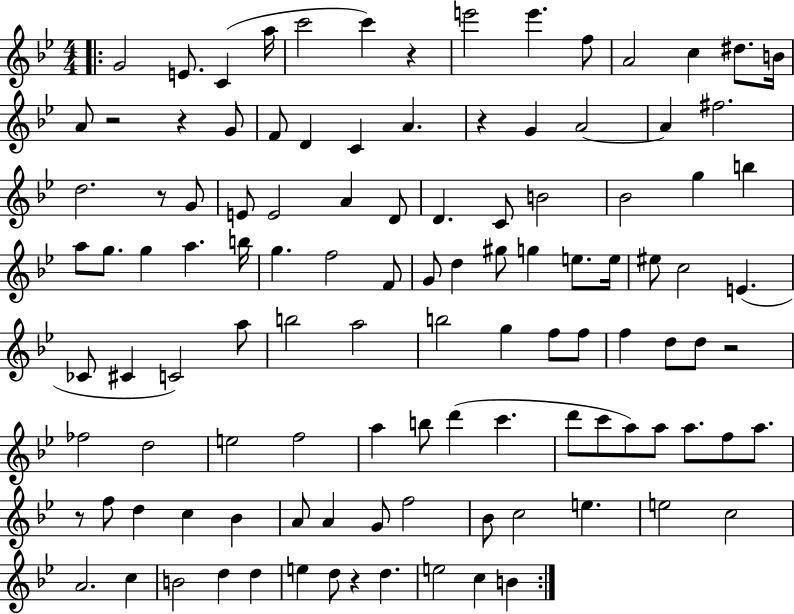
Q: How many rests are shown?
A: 8